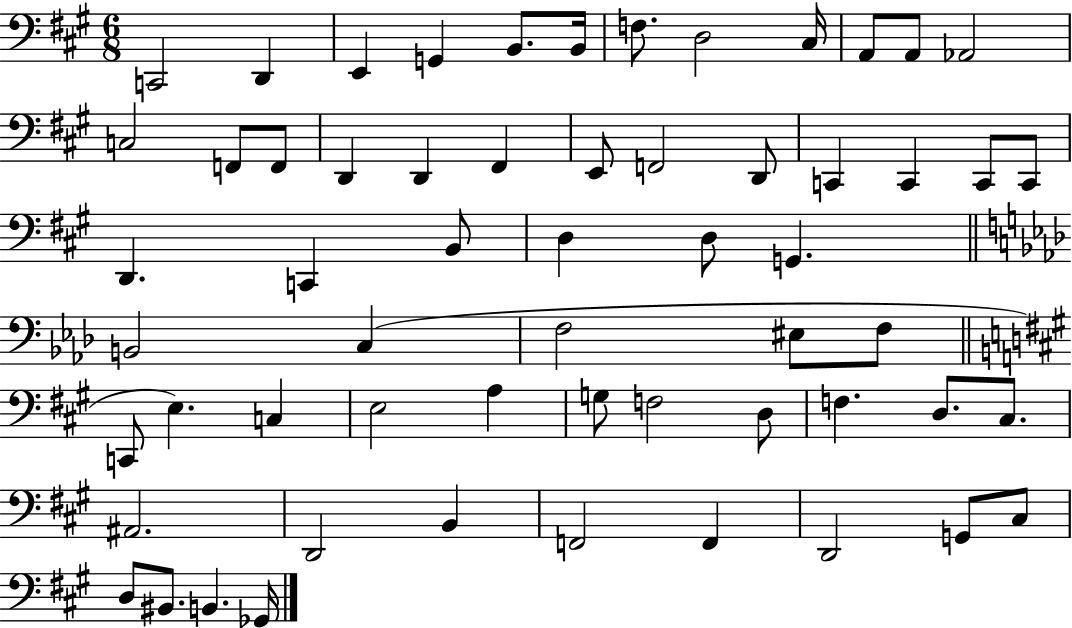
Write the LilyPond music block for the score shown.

{
  \clef bass
  \numericTimeSignature
  \time 6/8
  \key a \major
  c,2 d,4 | e,4 g,4 b,8. b,16 | f8. d2 cis16 | a,8 a,8 aes,2 | \break c2 f,8 f,8 | d,4 d,4 fis,4 | e,8 f,2 d,8 | c,4 c,4 c,8 c,8 | \break d,4. c,4 b,8 | d4 d8 g,4. | \bar "||" \break \key aes \major b,2 c4( | f2 eis8 f8 | \bar "||" \break \key a \major c,8 e4.) c4 | e2 a4 | g8 f2 d8 | f4. d8. cis8. | \break ais,2. | d,2 b,4 | f,2 f,4 | d,2 g,8 cis8 | \break d8 bis,8. b,4. ges,16 | \bar "|."
}